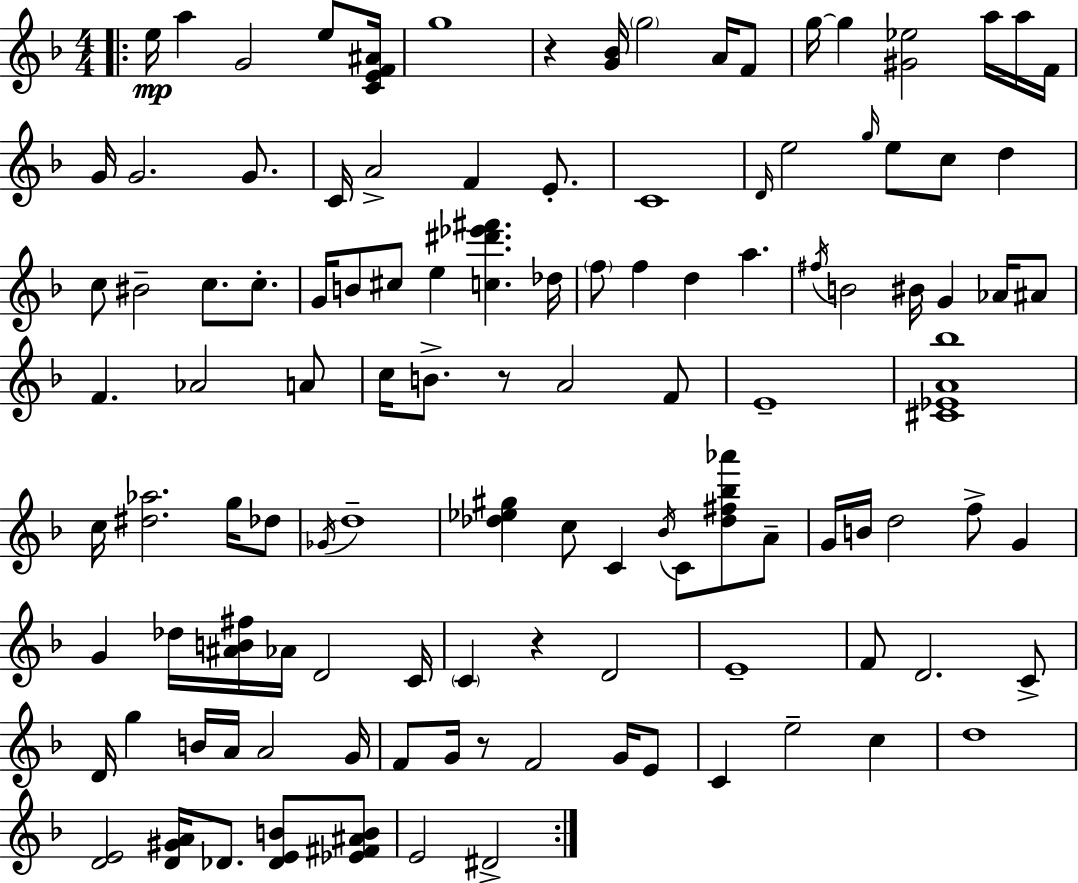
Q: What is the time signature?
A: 4/4